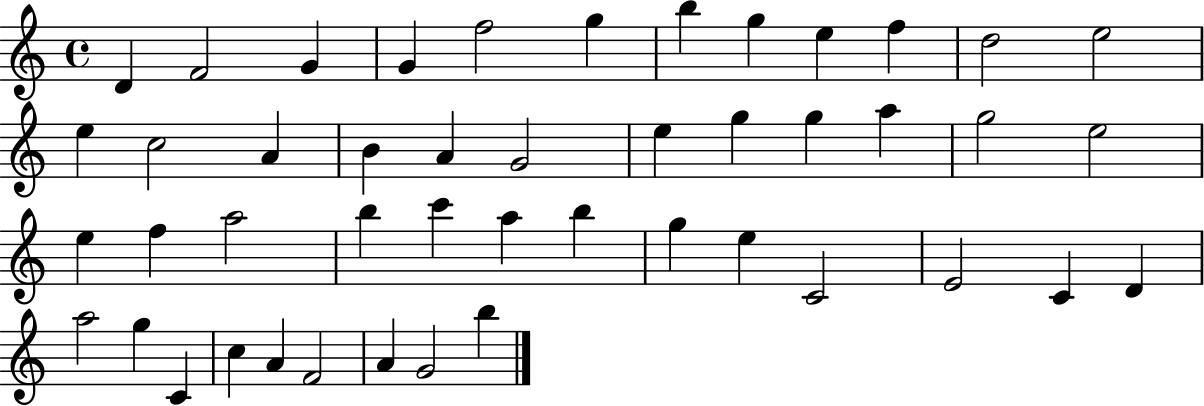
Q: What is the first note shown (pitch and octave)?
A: D4